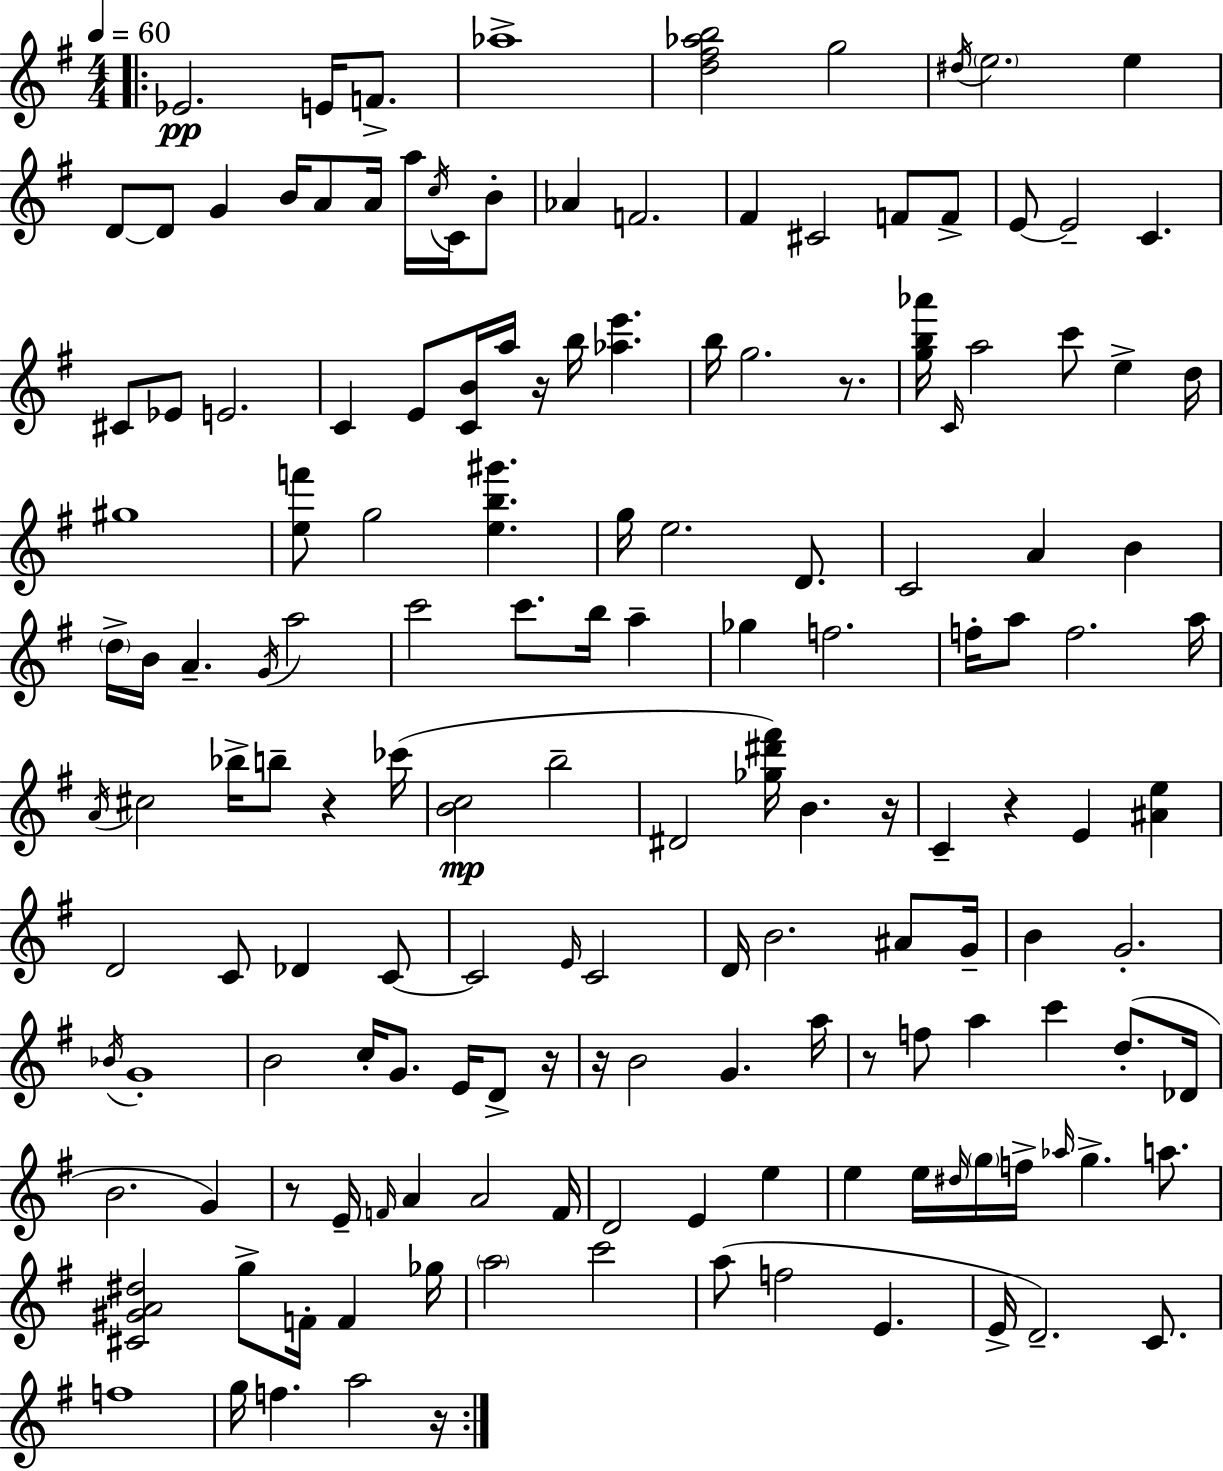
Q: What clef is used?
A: treble